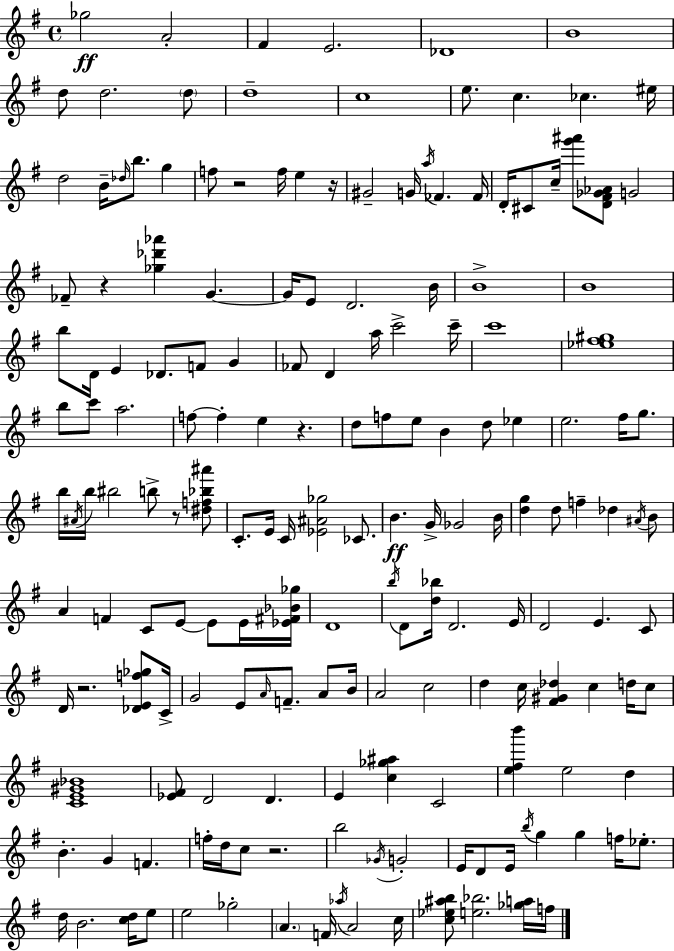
{
  \clef treble
  \time 4/4
  \defaultTimeSignature
  \key g \major
  ges''2\ff a'2-. | fis'4 e'2. | des'1 | b'1 | \break d''8 d''2. \parenthesize d''8 | d''1-- | c''1 | e''8. c''4. ces''4. eis''16 | \break d''2 b'16-- \grace { des''16 } b''8. g''4 | f''8 r2 f''16 e''4 r16 | gis'2-- g'16 \acciaccatura { a''16 } fes'4. fes'16 | d'16-. cis'8 c''16-- <g''' ais'''>8 <d' fis' ges' aes'>8 g'2 | \break fes'8-- r4 <ges'' des''' aes'''>4 g'4.~ | g'16 e'8 d'2. b'16 | b'1-> | b'1 | \break b''8 d'16 e'4 des'8. f'8 g'4 | fes'8 d'4 a''16 c'''2-> c'''16-- | c'''1 | <ees'' fis'' gis''>1 | \break b''8 c'''8 a''2. | f''8~ f''4-. e''4 r4. | d''8 f''8 e''8 b'4 d''8 ees''4 | e''2. fis''16 g''8. | \break b''16 \acciaccatura { ais'16 } b''16 bis''2 b''8-> r8 <dis'' f'' bes'' ais'''>8 | c'8.-. e'16 c'16 <ees' ais' ges''>2 ces'8. | b'4.\ff g'16-> ges'2 b'16 | <d'' g''>4 d''8 f''4-- des''4 \acciaccatura { ais'16 } b'8 | \break a'4 f'4 c'8 e'8~ e'8 e'16 <ees' fis' bes' ges''>16 | d'1 | \acciaccatura { b''16 } d'8 <d'' bes''>16 d'2. e'16 | d'2 e'4. c'8 | \break d'16 r2. <des' e' f'' ges''>8 c'16-> | g'2 e'8 \grace { a'16 } f'8.-- a'8 b'16 | a'2 c''2 | d''4 c''16 <fis' gis' des''>4 c''4 d''16 c''8 | \break <c' e' gis' bes'>1 | <ees' fis'>8 d'2 d'4. | e'4 <c'' ges'' ais''>4 c'2 | <e'' fis'' b'''>4 e''2 d''4 | \break b'4.-. g'4 f'4. | f''16-. d''16 c''8 r2. | b''2 \acciaccatura { ges'16 } g'2-. | e'16 d'8 e'16 \acciaccatura { b''16 } g''4 g''4 f''16 ees''8.-. | \break d''16 b'2. <c'' d''>16 e''8 | e''2 ges''2-. | \parenthesize a'4. f'16 \acciaccatura { aes''16 } a'2 c''16 | <c'' ees'' ais'' b''>8 <e'' bes''>2. <ges'' a''>16 f''16 | \break \bar "|."
}